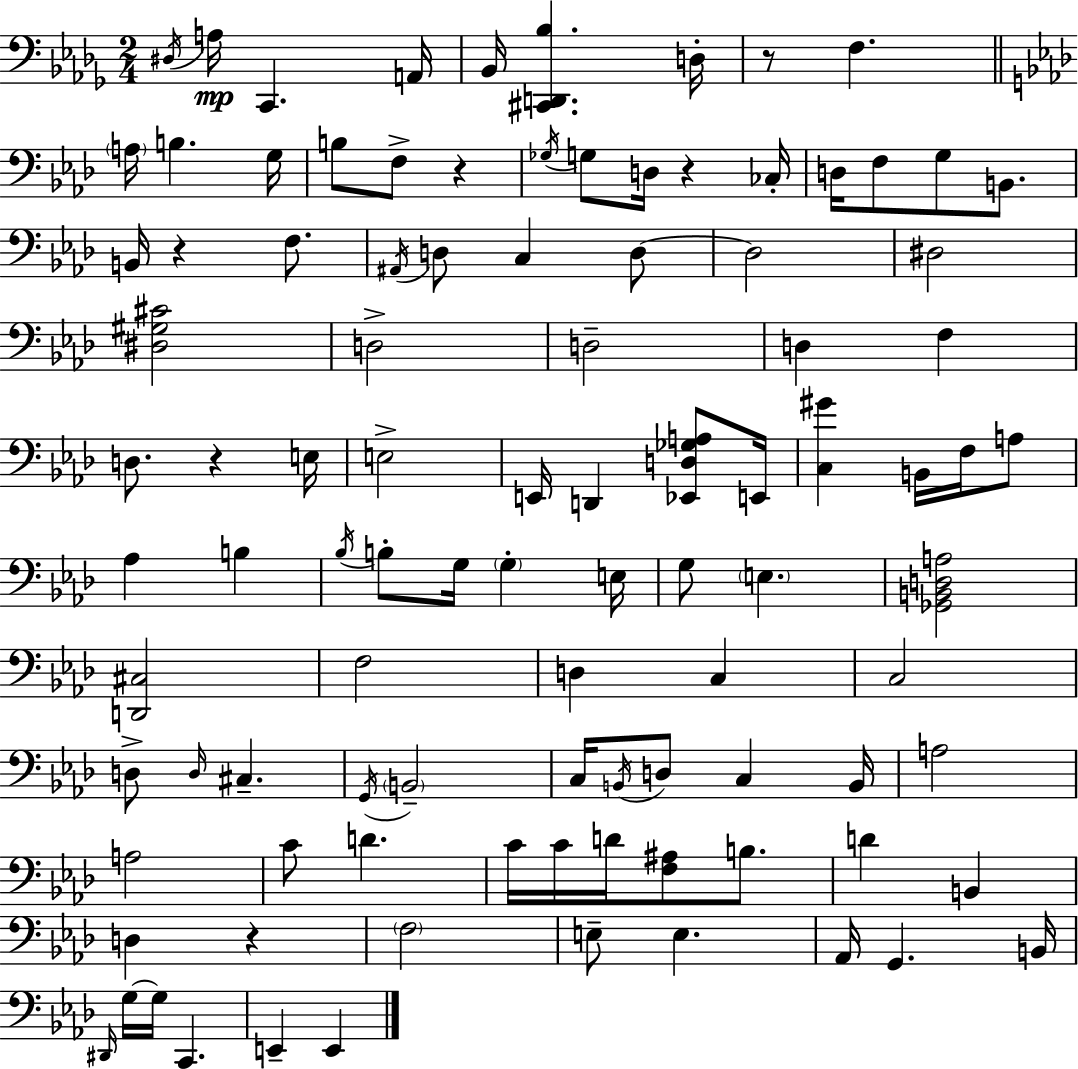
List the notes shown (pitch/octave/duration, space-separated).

{D#3/s} A3/s C2/q. A2/s Bb2/s [C#2,D2,Bb3]/q. D3/s R/e F3/q. A3/s B3/q. G3/s B3/e F3/e R/q {Gb3/s} G3/e D3/s R/q Cb3/s D3/s F3/e G3/e B2/e. B2/s R/q F3/e. {A#2/s} D3/e C3/q D3/e D3/h D#3/h [D#3,G#3,C#4]/h D3/h D3/h D3/q F3/q D3/e. R/q E3/s E3/h E2/s D2/q [Eb2,D3,Gb3,A3]/e E2/s [C3,G#4]/q B2/s F3/s A3/e Ab3/q B3/q {Bb3/s} B3/e G3/s G3/q E3/s G3/e E3/q. [Gb2,B2,D3,A3]/h [D2,C#3]/h F3/h D3/q C3/q C3/h D3/e {D3/s} C#3/q. {G2/s} B2/h C3/s {B2/s} D3/e C3/q B2/s A3/h A3/h C4/e D4/q. C4/s C4/s D4/s [F3,A#3]/e B3/e. D4/q B2/q D3/q R/q F3/h E3/e E3/q. Ab2/s G2/q. B2/s {D#2/s} G3/s G3/s C2/q. E2/q E2/q